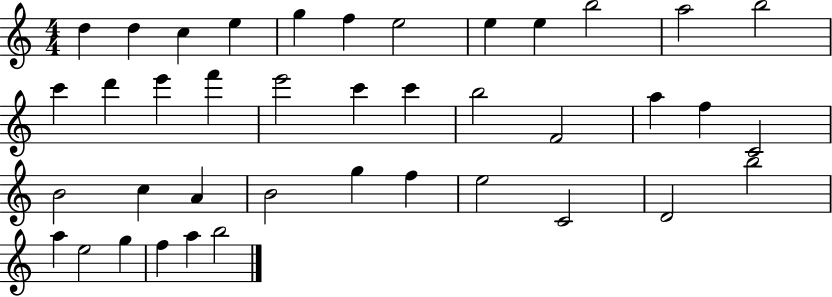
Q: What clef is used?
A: treble